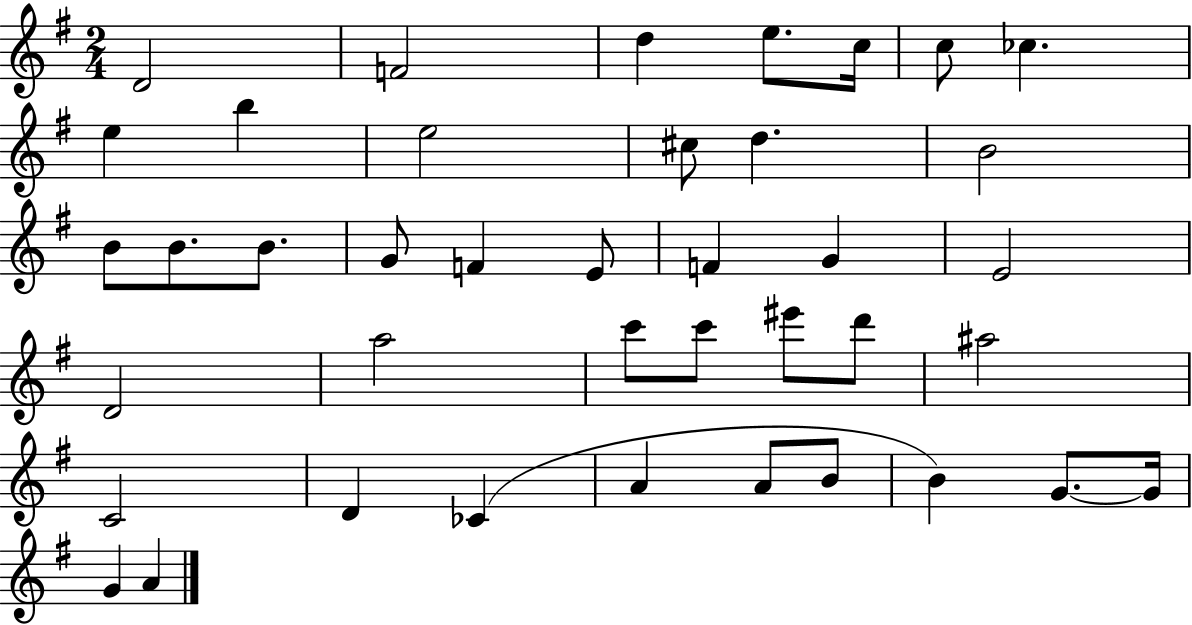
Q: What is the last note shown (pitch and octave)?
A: A4